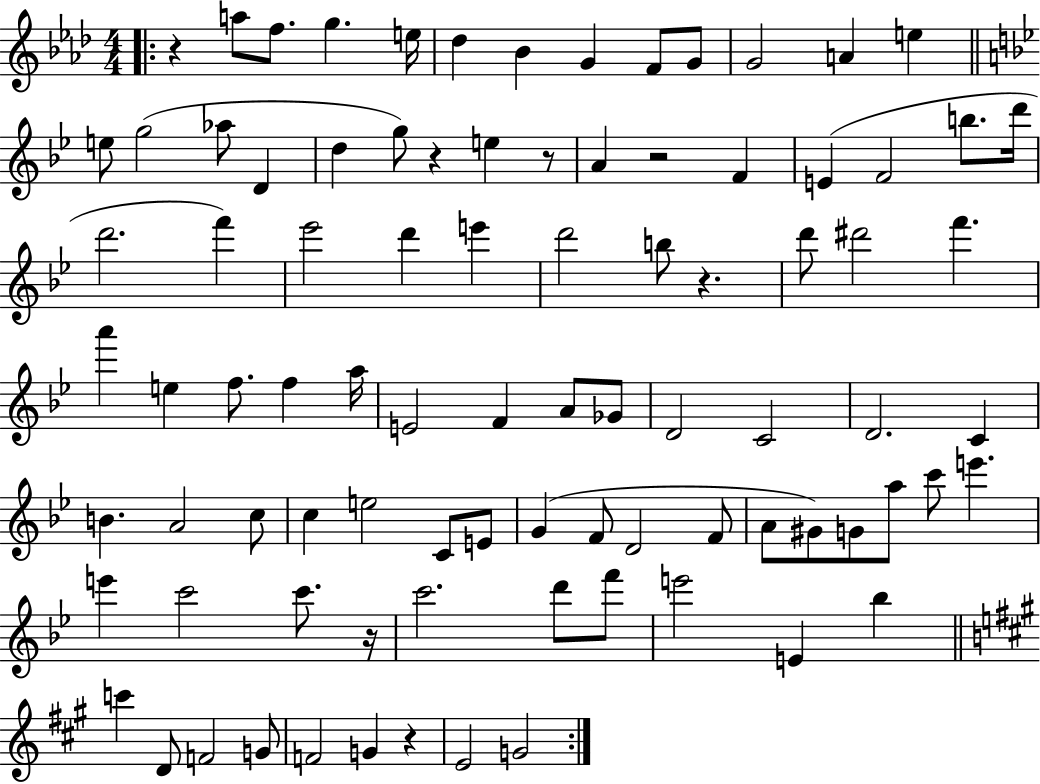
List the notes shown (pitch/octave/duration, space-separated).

R/q A5/e F5/e. G5/q. E5/s Db5/q Bb4/q G4/q F4/e G4/e G4/h A4/q E5/q E5/e G5/h Ab5/e D4/q D5/q G5/e R/q E5/q R/e A4/q R/h F4/q E4/q F4/h B5/e. D6/s D6/h. F6/q Eb6/h D6/q E6/q D6/h B5/e R/q. D6/e D#6/h F6/q. A6/q E5/q F5/e. F5/q A5/s E4/h F4/q A4/e Gb4/e D4/h C4/h D4/h. C4/q B4/q. A4/h C5/e C5/q E5/h C4/e E4/e G4/q F4/e D4/h F4/e A4/e G#4/e G4/e A5/e C6/e E6/q. E6/q C6/h C6/e. R/s C6/h. D6/e F6/e E6/h E4/q Bb5/q C6/q D4/e F4/h G4/e F4/h G4/q R/q E4/h G4/h